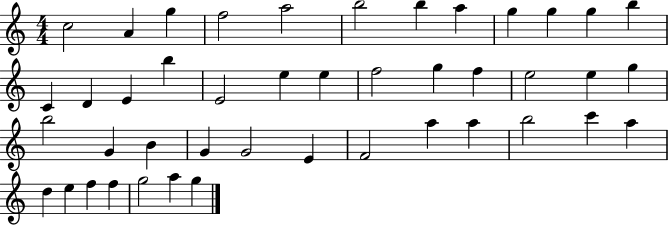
C5/h A4/q G5/q F5/h A5/h B5/h B5/q A5/q G5/q G5/q G5/q B5/q C4/q D4/q E4/q B5/q E4/h E5/q E5/q F5/h G5/q F5/q E5/h E5/q G5/q B5/h G4/q B4/q G4/q G4/h E4/q F4/h A5/q A5/q B5/h C6/q A5/q D5/q E5/q F5/q F5/q G5/h A5/q G5/q